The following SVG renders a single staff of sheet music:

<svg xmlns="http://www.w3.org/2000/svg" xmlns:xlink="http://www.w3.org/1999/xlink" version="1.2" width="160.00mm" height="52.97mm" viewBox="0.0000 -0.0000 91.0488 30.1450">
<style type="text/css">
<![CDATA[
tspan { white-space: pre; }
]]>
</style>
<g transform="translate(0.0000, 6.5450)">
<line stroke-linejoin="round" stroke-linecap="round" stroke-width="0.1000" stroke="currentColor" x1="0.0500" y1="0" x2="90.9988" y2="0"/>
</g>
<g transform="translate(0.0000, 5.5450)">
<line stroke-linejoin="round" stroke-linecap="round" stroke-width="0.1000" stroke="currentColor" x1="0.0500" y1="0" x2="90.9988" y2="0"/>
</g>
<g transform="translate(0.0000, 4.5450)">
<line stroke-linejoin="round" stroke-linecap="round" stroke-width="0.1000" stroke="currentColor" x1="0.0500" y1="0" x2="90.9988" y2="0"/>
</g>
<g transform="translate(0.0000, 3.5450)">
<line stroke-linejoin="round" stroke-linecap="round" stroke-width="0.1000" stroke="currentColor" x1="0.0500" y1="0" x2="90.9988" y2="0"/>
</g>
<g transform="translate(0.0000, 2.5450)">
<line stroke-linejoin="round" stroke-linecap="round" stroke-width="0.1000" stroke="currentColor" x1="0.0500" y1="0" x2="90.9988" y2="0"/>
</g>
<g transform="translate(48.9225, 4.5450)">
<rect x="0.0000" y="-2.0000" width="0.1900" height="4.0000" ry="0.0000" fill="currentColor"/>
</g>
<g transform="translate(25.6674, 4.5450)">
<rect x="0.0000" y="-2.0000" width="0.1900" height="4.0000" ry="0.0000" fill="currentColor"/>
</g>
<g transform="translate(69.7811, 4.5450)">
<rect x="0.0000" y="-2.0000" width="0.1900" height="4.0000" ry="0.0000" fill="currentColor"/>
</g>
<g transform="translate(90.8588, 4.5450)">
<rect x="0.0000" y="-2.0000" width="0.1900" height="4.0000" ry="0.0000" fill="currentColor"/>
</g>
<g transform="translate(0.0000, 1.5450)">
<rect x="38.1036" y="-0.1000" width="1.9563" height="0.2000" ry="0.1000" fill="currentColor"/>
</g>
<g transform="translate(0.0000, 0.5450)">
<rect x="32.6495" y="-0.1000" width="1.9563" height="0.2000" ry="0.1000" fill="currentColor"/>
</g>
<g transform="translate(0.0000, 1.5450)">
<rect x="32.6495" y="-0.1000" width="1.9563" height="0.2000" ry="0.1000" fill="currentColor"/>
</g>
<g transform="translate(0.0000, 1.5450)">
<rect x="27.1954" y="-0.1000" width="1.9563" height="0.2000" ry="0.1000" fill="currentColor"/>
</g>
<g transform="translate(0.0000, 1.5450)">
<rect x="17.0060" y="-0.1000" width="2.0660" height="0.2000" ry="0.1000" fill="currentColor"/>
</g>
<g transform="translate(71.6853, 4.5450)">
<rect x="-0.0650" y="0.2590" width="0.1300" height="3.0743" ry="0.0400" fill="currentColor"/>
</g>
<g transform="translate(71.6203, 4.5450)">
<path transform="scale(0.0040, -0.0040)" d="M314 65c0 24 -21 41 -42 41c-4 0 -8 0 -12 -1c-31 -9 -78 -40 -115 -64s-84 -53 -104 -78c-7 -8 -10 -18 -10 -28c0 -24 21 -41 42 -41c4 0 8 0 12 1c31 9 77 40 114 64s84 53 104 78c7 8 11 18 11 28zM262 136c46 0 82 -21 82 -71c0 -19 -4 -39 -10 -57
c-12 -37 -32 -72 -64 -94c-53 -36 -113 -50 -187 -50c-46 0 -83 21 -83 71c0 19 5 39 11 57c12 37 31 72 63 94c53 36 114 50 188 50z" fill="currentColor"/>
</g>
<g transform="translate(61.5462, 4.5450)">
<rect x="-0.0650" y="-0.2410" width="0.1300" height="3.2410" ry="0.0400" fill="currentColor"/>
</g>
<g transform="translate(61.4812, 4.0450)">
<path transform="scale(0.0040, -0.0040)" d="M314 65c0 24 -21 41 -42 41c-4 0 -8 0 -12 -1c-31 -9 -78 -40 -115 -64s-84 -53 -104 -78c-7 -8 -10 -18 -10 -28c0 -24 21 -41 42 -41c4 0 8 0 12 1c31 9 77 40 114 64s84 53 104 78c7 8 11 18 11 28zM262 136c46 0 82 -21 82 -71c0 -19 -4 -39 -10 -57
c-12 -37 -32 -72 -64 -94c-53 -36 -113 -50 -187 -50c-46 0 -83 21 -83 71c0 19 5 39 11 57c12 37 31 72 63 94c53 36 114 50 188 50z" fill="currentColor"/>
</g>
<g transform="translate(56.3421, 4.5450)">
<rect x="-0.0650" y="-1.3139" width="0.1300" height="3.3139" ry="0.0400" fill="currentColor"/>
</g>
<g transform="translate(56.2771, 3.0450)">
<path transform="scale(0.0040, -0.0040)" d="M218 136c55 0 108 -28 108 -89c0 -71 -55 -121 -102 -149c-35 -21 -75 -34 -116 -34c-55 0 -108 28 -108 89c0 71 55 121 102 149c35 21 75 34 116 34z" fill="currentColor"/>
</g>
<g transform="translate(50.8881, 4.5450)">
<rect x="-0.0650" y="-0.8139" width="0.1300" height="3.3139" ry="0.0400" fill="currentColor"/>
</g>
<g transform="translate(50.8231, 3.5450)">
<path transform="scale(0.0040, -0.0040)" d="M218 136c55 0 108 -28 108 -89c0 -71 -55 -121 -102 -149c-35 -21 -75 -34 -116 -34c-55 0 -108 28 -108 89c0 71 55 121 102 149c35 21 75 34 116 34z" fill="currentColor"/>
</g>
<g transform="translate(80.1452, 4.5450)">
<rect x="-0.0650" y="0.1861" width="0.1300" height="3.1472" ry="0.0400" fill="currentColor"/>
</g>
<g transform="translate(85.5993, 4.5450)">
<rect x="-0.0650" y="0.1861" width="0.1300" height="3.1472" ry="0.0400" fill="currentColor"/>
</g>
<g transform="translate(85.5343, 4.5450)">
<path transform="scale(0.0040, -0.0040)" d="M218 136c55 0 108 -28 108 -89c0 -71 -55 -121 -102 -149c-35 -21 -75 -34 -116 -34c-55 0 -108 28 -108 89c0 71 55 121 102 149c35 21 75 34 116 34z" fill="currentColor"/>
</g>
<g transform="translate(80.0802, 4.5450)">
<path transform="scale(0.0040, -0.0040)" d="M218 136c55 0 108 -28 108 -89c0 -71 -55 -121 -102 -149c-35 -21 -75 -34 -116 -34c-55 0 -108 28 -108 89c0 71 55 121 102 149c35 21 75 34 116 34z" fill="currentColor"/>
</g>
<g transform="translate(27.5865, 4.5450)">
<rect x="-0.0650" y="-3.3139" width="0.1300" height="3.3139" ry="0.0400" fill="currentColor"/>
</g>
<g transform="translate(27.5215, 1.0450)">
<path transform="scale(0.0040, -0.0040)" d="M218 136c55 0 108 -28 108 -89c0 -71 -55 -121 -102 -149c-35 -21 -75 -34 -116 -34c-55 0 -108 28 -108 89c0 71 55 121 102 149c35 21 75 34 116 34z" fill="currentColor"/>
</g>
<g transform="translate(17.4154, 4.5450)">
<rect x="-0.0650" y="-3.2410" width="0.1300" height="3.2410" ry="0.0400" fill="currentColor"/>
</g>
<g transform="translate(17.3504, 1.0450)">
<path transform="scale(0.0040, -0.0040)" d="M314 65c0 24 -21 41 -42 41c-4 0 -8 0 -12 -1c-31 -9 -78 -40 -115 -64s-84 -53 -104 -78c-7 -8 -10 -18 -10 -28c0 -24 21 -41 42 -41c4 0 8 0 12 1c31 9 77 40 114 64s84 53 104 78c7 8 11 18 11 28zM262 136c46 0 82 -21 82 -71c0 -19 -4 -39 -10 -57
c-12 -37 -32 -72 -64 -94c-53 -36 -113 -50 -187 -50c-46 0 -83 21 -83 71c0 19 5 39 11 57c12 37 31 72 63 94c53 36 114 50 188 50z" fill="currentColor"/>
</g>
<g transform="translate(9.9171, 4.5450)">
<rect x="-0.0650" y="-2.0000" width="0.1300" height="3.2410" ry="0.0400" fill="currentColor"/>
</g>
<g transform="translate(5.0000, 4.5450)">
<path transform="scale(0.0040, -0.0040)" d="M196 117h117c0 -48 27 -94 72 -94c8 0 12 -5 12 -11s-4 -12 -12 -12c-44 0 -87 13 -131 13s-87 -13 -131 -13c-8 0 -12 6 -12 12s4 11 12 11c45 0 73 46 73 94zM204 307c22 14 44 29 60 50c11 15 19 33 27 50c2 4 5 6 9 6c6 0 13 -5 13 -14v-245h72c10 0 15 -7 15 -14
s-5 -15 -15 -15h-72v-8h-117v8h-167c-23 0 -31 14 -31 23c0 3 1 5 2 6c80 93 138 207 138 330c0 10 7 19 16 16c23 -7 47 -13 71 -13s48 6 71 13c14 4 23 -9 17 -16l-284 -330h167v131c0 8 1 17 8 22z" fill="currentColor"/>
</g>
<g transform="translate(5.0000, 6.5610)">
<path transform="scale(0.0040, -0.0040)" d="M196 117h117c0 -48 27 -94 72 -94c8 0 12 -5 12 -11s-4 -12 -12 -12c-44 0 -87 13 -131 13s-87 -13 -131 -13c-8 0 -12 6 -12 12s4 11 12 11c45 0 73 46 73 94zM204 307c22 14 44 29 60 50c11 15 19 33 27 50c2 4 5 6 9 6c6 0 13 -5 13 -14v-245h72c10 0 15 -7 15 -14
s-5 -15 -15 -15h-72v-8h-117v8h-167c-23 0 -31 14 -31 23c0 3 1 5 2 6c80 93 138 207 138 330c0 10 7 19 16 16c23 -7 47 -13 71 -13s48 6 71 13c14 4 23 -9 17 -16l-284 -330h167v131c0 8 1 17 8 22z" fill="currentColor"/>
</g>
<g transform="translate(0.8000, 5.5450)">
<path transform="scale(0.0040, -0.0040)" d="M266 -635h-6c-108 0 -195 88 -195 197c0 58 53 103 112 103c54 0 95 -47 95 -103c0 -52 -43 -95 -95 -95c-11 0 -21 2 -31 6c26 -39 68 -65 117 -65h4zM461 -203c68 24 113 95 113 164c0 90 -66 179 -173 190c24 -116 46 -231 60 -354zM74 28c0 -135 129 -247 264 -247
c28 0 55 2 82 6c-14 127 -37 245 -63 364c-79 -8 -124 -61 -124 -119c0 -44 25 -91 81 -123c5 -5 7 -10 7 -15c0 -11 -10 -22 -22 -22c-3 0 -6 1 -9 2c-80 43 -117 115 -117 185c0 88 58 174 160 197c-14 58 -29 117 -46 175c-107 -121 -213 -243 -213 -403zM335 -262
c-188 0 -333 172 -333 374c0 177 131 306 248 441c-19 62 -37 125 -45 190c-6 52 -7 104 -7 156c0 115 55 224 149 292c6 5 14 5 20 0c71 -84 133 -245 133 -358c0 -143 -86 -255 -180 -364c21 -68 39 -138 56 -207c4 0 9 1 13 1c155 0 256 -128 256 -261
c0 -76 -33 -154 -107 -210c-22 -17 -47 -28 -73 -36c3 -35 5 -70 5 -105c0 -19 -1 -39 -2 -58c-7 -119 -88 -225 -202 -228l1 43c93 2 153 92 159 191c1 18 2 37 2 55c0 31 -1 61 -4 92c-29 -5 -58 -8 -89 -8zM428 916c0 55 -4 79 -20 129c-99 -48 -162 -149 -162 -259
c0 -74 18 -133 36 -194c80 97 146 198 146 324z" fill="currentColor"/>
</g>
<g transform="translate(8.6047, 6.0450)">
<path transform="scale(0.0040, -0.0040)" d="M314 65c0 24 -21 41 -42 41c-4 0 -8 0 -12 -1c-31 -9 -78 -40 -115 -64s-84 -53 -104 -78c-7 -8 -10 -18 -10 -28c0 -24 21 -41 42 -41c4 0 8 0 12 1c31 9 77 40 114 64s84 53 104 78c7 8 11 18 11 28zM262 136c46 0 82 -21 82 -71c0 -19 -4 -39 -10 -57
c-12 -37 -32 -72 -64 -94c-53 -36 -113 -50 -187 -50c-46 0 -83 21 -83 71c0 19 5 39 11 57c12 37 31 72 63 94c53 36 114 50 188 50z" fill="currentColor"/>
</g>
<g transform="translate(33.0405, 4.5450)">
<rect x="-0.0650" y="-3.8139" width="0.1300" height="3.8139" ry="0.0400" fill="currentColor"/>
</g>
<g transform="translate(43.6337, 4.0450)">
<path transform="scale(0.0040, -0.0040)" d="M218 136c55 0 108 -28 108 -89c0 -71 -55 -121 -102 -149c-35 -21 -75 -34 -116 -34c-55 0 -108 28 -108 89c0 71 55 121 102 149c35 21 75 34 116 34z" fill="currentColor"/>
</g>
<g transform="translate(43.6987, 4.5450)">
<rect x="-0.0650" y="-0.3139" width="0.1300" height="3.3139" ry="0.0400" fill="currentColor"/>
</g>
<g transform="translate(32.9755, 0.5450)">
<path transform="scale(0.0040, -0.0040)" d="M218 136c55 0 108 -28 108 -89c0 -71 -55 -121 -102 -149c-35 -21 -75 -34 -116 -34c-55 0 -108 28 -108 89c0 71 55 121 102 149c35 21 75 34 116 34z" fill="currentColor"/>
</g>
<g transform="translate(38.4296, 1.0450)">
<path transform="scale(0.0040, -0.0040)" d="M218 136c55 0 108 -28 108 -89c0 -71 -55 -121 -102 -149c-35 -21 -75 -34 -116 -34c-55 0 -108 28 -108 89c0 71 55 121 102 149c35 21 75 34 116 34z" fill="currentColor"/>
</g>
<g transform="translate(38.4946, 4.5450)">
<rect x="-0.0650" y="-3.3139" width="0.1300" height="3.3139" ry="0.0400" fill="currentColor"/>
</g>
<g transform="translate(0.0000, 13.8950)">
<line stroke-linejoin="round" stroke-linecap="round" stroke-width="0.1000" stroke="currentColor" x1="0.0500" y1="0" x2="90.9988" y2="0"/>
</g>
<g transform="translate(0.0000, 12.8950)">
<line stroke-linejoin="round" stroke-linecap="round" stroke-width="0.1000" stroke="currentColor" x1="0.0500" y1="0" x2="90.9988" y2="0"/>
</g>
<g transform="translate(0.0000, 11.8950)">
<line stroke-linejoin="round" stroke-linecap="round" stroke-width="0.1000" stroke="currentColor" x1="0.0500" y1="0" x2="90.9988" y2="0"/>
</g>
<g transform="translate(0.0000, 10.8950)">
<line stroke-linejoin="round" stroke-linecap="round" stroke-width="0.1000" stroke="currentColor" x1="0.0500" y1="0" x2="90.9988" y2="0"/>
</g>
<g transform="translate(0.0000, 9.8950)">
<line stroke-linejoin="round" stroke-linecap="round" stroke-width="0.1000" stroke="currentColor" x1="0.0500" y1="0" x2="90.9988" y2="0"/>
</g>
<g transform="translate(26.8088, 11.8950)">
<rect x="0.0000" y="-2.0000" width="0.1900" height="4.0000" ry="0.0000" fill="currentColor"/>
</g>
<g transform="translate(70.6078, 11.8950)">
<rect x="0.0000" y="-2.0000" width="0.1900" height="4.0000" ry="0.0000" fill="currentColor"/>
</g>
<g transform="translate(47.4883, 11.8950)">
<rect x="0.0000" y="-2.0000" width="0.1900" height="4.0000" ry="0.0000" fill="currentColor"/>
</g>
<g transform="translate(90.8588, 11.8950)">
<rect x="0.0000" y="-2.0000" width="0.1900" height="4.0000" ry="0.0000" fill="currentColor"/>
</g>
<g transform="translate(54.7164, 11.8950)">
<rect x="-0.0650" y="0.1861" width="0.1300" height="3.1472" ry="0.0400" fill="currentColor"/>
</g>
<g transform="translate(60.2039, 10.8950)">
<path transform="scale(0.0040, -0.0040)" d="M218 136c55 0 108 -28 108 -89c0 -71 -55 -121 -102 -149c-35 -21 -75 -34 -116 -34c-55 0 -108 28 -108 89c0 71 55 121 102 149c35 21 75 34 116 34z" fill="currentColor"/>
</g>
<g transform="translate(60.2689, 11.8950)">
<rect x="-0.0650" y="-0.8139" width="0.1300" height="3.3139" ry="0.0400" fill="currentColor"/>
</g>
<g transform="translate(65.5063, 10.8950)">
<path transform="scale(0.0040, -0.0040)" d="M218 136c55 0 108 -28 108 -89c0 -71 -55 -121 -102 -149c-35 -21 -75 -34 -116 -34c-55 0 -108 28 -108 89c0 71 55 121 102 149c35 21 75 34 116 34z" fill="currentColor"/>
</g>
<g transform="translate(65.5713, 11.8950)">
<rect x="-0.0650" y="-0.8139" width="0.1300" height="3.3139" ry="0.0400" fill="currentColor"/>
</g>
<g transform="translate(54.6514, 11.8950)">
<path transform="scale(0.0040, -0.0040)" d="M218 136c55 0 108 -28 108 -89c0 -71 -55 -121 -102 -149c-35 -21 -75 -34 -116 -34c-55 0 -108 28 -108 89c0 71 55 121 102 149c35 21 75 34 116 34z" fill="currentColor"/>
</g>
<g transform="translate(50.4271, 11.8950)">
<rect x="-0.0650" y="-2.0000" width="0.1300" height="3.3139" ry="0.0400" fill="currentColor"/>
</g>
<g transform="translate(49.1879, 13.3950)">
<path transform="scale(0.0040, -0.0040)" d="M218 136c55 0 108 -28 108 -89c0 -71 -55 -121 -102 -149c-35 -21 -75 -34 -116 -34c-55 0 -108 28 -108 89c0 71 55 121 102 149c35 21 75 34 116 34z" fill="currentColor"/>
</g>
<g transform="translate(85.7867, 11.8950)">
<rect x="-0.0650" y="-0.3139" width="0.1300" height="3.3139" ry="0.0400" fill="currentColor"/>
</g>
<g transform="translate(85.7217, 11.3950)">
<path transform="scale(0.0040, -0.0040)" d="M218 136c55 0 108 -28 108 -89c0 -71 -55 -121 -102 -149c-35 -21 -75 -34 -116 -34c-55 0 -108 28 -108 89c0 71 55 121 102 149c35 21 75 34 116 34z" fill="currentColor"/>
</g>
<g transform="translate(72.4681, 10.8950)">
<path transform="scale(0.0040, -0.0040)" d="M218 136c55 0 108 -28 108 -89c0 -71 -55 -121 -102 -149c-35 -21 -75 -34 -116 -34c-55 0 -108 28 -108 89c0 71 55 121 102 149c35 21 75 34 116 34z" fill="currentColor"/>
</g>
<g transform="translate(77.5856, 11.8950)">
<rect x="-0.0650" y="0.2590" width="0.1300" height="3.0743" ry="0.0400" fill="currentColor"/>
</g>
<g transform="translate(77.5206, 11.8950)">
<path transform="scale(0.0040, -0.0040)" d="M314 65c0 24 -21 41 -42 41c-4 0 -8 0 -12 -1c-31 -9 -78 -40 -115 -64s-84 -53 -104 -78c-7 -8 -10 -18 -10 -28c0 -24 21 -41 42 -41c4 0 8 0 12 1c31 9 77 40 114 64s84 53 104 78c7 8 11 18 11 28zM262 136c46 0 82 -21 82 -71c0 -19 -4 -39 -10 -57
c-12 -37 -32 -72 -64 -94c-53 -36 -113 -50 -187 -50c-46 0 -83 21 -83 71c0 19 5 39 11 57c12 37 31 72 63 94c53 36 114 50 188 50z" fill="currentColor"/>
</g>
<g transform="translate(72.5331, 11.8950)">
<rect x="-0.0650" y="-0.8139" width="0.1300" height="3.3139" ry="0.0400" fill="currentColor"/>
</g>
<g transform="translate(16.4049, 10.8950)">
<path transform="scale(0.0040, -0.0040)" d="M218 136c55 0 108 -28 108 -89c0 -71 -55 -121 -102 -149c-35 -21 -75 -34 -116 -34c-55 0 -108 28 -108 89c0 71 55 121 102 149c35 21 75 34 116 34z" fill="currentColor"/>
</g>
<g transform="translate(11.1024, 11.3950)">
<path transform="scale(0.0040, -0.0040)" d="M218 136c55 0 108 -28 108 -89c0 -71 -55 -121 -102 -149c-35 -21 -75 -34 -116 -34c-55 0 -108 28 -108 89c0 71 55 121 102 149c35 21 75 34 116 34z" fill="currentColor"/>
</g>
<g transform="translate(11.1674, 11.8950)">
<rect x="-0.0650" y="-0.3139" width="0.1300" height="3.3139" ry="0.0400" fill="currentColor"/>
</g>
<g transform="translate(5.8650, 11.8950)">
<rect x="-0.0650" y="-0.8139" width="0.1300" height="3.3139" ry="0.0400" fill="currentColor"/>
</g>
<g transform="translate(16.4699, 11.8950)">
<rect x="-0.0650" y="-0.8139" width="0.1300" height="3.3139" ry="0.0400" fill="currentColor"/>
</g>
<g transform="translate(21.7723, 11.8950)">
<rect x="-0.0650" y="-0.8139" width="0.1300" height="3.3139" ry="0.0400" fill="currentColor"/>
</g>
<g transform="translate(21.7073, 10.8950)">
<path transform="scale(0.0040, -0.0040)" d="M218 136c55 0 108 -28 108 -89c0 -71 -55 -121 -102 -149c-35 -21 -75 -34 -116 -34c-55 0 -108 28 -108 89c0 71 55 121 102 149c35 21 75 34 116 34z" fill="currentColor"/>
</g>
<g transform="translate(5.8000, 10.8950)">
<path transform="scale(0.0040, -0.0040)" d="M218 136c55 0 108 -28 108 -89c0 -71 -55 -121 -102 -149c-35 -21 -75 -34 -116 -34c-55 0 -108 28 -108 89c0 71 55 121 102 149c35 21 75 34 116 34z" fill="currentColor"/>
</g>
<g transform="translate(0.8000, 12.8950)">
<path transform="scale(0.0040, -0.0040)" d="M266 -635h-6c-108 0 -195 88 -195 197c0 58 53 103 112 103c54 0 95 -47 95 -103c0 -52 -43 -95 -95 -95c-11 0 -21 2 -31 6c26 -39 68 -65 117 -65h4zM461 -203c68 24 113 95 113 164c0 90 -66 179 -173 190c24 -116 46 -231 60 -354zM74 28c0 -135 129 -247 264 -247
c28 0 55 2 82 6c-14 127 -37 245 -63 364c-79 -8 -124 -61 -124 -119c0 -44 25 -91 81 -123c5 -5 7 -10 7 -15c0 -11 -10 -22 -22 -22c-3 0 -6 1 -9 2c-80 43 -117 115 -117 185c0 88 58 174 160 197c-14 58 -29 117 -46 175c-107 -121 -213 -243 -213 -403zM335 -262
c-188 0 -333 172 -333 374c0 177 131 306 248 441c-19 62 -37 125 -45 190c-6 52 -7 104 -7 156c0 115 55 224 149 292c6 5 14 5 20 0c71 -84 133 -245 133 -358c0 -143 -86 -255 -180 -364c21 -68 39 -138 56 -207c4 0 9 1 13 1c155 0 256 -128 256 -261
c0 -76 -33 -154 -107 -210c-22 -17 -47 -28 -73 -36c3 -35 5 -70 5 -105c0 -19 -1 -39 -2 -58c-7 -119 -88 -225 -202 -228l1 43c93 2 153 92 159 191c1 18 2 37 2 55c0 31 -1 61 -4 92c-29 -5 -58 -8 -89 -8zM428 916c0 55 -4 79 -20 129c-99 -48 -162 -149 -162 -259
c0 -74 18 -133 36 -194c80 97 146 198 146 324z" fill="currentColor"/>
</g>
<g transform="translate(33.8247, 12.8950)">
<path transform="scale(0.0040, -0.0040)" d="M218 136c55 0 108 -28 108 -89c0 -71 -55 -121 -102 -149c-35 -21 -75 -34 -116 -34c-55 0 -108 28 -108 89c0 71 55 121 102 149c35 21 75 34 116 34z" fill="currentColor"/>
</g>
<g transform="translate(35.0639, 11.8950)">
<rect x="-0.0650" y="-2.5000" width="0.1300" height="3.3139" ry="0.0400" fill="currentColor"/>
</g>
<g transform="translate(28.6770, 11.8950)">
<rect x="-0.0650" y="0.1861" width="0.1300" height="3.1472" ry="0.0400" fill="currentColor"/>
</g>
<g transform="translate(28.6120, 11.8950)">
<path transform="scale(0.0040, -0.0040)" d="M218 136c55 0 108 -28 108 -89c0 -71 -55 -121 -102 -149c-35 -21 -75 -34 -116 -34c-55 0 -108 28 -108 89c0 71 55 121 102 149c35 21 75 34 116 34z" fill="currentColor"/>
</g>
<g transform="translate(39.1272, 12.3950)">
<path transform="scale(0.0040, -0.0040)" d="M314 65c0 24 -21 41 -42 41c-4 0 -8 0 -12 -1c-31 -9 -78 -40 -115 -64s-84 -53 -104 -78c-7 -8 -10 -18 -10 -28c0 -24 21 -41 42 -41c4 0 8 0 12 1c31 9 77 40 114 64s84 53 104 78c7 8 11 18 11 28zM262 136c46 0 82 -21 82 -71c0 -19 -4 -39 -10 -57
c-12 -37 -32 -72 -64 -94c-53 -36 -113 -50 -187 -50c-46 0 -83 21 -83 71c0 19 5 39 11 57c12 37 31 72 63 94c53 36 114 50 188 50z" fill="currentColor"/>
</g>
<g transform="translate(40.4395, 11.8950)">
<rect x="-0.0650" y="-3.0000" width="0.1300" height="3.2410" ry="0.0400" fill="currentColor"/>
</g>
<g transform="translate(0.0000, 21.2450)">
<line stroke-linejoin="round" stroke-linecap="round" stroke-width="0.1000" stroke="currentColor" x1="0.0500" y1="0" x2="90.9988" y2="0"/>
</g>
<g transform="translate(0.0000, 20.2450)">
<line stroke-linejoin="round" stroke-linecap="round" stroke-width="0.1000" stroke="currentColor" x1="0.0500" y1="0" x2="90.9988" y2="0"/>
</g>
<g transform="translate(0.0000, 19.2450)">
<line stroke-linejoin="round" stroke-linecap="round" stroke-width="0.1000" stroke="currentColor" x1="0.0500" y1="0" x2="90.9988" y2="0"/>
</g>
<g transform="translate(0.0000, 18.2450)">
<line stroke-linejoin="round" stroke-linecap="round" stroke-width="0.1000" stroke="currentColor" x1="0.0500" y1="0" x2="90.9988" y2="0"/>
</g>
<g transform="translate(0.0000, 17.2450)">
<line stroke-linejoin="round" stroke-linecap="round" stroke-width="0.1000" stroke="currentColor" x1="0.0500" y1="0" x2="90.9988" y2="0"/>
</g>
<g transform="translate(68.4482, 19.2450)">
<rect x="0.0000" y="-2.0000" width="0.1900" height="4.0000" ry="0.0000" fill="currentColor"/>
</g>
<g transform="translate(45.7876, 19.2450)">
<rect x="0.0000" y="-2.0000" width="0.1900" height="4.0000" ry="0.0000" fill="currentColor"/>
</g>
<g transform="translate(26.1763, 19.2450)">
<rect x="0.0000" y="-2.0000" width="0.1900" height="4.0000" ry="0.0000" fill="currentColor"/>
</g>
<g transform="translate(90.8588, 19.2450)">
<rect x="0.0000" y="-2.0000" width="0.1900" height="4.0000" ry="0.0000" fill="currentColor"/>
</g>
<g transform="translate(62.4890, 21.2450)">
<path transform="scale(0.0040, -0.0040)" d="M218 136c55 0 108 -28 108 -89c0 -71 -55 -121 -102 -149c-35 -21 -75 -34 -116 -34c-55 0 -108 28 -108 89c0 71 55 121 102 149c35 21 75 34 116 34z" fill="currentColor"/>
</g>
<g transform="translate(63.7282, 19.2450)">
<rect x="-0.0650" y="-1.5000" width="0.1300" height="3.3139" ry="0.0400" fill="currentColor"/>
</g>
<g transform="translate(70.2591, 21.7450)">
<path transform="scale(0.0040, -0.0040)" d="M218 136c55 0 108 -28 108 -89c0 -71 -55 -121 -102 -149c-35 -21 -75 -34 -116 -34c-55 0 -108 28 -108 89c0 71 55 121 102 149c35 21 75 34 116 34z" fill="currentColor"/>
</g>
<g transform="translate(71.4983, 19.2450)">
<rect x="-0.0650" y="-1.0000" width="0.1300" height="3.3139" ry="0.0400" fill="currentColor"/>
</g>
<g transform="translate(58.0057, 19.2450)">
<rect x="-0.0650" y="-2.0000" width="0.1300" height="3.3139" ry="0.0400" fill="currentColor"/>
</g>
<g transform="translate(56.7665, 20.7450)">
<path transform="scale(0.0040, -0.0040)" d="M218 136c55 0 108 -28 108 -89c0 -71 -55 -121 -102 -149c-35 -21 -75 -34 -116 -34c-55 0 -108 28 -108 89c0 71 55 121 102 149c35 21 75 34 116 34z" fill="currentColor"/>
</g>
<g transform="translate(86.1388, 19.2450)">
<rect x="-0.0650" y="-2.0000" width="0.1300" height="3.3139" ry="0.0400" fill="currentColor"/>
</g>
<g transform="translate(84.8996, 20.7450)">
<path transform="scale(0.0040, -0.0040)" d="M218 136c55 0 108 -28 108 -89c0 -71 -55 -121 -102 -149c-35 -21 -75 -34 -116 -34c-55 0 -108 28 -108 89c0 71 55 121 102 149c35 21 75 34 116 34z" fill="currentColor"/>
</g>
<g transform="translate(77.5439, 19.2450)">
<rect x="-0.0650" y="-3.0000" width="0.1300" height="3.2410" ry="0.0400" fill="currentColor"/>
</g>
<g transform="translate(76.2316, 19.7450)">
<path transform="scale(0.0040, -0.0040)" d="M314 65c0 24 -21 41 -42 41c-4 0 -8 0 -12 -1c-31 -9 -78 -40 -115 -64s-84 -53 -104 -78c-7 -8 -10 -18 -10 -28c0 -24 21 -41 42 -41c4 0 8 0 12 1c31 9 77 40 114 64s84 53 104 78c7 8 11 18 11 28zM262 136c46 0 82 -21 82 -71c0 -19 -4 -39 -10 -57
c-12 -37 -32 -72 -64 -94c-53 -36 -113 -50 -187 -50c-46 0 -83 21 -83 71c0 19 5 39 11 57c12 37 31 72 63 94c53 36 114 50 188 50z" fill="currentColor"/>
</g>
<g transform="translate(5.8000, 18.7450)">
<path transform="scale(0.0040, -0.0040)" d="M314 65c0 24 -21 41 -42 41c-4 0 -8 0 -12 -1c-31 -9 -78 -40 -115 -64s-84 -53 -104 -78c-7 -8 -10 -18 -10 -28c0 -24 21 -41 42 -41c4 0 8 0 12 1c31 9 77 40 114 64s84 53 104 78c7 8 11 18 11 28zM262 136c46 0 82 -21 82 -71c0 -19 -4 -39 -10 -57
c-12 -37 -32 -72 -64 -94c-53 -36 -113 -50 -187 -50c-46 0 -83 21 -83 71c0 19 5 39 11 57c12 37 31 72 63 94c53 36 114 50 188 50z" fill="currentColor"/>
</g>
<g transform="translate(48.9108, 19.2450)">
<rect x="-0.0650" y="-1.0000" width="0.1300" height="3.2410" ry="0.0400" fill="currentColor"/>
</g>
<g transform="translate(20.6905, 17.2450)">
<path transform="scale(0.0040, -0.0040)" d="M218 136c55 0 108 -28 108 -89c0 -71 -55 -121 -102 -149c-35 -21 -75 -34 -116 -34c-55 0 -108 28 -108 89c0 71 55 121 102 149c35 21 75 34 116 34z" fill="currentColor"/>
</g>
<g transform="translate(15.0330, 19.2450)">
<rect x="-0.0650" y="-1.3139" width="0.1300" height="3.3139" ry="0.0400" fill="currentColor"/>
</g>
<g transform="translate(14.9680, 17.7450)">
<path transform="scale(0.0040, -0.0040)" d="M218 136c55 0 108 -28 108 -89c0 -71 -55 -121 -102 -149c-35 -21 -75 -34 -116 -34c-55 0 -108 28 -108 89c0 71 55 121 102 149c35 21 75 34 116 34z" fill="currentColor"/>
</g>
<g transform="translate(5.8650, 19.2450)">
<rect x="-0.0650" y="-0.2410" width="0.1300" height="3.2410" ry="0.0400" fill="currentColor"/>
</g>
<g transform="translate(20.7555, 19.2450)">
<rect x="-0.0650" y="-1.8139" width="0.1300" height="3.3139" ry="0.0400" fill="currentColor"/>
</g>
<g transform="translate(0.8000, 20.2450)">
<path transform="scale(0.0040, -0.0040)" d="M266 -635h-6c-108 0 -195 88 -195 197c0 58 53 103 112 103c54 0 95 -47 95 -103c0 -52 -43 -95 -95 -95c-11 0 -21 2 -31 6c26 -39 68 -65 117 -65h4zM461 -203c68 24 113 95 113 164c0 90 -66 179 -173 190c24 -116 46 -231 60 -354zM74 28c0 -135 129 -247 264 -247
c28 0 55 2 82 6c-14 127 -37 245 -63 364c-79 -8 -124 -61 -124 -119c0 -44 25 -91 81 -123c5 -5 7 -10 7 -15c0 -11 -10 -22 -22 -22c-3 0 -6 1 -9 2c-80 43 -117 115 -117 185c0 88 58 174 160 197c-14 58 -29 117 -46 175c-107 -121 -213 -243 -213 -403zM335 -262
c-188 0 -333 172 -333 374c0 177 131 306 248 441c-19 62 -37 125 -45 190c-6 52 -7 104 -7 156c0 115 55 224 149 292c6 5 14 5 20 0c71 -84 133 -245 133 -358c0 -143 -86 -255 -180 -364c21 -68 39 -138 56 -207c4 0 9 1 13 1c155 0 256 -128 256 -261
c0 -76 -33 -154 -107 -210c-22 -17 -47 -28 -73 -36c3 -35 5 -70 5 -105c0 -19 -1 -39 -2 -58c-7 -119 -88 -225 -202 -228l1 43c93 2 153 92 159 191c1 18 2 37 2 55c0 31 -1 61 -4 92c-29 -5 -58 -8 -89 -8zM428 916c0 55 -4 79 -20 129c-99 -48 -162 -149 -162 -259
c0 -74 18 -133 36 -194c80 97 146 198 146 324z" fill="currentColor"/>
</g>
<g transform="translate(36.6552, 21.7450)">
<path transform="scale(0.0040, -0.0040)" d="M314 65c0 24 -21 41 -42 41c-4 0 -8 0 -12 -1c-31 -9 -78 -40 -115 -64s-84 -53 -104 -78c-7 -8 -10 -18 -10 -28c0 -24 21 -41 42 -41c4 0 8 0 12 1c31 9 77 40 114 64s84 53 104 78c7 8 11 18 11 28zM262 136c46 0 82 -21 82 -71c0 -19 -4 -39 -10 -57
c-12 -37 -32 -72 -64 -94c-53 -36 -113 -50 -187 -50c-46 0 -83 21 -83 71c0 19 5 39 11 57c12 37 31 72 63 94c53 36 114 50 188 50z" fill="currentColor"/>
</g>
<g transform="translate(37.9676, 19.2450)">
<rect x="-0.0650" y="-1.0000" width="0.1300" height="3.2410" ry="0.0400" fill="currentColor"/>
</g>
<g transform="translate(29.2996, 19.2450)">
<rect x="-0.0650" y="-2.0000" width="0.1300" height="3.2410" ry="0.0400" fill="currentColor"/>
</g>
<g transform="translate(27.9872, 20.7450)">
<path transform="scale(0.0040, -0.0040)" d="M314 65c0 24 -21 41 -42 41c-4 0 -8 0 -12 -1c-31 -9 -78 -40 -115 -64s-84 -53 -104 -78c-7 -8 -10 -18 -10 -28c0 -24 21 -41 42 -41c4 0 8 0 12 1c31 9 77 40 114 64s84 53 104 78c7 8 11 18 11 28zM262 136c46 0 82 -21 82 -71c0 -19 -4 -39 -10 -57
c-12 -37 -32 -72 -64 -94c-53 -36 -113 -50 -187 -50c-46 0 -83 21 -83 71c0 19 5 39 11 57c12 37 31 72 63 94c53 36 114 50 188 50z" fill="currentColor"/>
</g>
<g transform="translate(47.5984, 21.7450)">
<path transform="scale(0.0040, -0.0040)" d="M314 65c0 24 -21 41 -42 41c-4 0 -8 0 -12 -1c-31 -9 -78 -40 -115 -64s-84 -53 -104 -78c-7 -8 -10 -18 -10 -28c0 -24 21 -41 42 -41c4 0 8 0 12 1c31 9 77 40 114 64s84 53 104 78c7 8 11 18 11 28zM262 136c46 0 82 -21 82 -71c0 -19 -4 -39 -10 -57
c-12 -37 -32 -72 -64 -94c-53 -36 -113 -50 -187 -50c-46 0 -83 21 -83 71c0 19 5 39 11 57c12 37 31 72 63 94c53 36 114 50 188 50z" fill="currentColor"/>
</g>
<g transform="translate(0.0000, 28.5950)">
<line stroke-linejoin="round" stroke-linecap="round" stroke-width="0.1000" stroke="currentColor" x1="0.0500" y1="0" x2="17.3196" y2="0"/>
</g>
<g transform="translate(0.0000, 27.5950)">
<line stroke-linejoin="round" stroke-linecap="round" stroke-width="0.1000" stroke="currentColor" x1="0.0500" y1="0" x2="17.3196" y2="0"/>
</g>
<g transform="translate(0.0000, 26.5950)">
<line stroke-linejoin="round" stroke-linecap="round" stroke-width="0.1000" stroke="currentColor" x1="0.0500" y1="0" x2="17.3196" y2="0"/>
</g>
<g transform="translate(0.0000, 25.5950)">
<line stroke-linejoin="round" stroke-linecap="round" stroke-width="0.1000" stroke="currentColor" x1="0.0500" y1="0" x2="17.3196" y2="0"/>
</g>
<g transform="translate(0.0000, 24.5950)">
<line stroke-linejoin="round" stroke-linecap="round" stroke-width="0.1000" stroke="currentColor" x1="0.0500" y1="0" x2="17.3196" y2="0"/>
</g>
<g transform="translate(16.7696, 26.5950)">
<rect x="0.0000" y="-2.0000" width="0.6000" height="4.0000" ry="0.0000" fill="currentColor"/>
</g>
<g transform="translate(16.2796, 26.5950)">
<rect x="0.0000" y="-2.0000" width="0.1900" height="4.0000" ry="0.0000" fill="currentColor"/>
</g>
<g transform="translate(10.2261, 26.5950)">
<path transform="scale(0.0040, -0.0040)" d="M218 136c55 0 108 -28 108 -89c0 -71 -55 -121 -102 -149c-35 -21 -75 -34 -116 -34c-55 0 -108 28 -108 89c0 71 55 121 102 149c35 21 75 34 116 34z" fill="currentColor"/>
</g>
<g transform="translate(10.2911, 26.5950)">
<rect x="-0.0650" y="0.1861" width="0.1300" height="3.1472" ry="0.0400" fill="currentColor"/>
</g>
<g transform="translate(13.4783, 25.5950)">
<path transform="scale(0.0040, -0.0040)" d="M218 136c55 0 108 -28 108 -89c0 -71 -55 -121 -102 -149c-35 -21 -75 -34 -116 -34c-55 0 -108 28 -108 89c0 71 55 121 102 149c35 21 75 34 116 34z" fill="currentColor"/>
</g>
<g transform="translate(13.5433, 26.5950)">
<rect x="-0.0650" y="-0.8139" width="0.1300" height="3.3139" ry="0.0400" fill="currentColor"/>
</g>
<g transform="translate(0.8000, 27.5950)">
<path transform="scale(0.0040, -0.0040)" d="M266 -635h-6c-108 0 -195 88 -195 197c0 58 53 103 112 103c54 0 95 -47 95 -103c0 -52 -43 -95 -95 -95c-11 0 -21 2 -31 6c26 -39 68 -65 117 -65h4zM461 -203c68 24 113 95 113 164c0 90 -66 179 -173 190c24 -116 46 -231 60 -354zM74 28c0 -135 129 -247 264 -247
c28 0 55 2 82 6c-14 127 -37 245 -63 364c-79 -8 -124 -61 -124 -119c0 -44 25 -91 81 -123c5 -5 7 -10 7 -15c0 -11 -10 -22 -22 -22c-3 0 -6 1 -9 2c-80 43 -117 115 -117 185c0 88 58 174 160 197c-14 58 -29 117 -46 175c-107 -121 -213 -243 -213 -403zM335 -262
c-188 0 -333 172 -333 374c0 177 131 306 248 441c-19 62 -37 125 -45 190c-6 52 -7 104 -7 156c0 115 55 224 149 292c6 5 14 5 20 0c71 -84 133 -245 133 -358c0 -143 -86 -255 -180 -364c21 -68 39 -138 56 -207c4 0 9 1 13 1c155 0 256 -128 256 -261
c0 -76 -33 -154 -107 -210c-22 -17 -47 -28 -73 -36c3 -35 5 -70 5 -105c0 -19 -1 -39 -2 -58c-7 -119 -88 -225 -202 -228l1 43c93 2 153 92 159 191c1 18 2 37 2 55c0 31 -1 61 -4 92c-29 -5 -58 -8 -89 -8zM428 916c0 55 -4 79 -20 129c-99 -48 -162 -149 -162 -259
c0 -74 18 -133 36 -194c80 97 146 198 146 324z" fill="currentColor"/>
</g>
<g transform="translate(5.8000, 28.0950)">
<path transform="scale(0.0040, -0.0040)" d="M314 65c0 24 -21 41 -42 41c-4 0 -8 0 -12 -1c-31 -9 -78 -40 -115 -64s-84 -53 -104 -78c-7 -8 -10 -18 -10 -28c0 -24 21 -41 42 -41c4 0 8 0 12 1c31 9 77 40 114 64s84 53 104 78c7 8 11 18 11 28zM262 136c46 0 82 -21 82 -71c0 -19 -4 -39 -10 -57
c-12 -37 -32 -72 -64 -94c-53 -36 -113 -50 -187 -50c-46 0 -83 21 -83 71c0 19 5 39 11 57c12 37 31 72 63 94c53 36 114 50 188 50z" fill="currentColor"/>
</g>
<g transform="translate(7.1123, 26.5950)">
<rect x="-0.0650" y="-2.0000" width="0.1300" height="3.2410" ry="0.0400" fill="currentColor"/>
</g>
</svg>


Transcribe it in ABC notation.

X:1
T:
M:4/4
L:1/8
K:C
F4 b4 | b2 c'2 b2 c2 | d2 e2 c4 | B4 B2 B2 |
d2 c2 d2 d2 | B2 G2 A4 | F2 B2 d2 d2 | d2 B4 c2 |
c4 e2 f2 | F4 D4 | D4 F2 E2 | D2 A4 F2 |
F4 B2 d2 |]